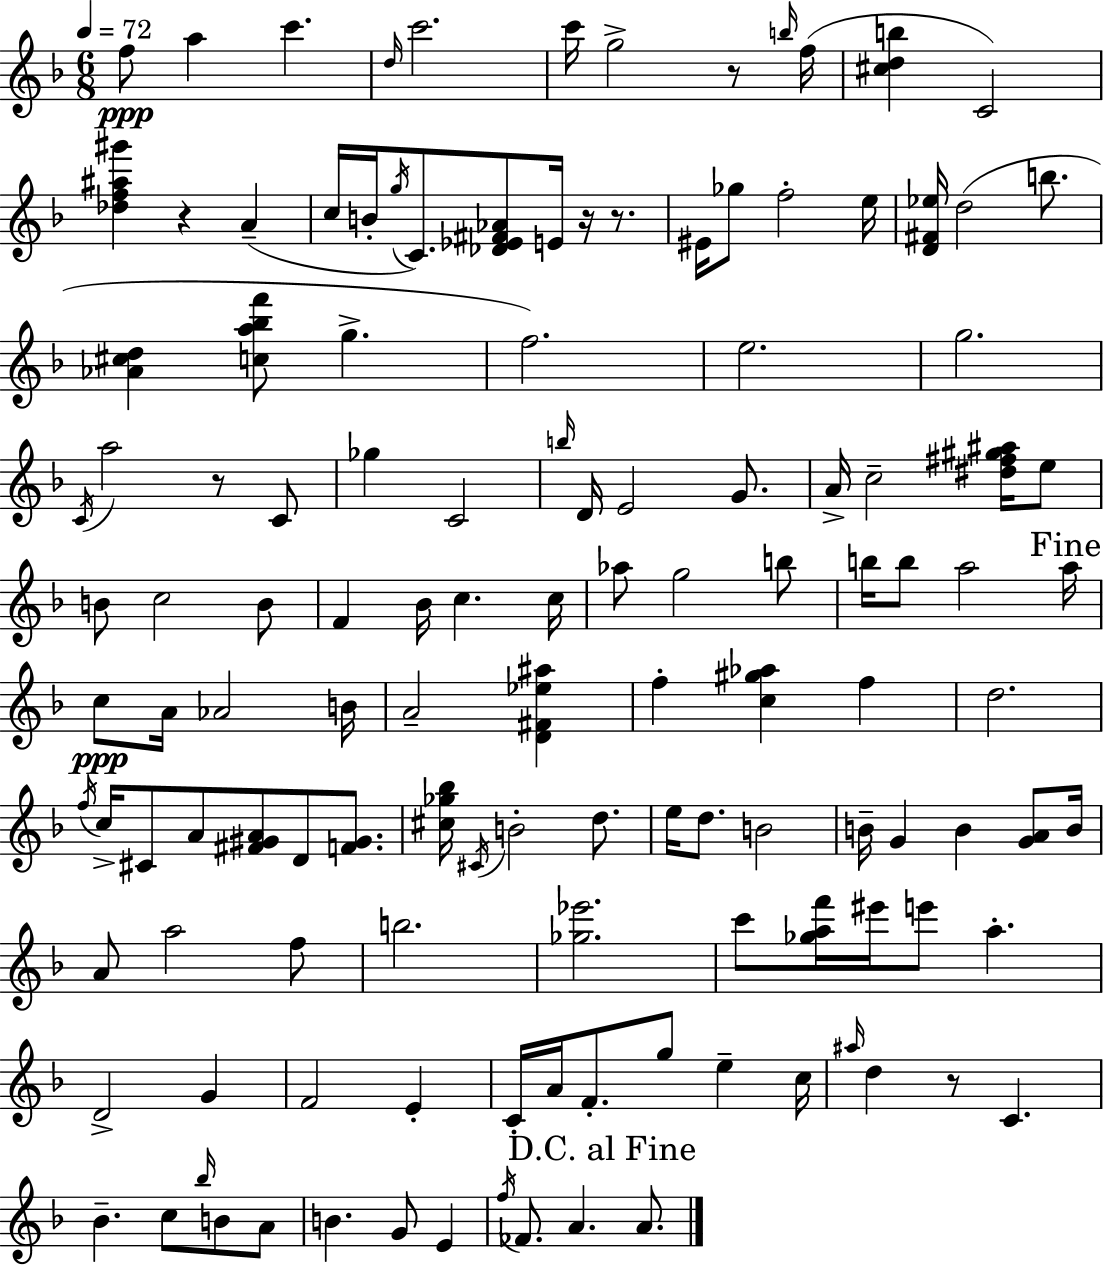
X:1
T:
M:6/8
L:1/8
Q:1/4=72
K:F
!ppp!f a2 c'3 | {d/2} c'6 | c'/2 !accent!g4 z {=b/2} (f/2 | [^cd=b]2 =C4) |
[_df^a^g']2 z2 (!tenuto!=A2 | c/2 .=B/2 {/g/2} C3/2) [_D_E^F_A] =E/2 z/2 z3/2 | ^E/2 _g .f4 =e/2 | [D^F_e]/2 (d4 =b3/2 |
[_A^cd]2 [=c=abf'] !accent!g3 | f6) | e6 | g6 |
{/C/2} a4 z C | _g2 C4 | {=b/2} D/2 E4 G3/2 | !accent!A/2 !tenuto!c4 [^d^f^g^a]/2 e |
=B c4 =B | F2 B/2 c3 c/2 | _a g4 =b | =b/2 =b a4 a/2 "^Fine"|
!ppp!c A/2 _A4 =B/2 | !tenuto!A4 [D^F_e^a]2 | .f2 [c^g_a]2 f2 | d6 |
{/f/2} !accent!c/2 ^C A [^F^GA] D [=F^G]3/2 | [^c_gb]/2 {/^C/2} .=B4 d3/2 | e/2 d3/2 =B4 | !tenuto!=B/2 G2 =B2 [GA] =B/2 |
A a4 f | =b6 | [_g_e']6 | c' [_gaf']/2 ^e'/2 =e' .a3 |
!accent!D4 G2 | F4 .E2 | .C/2 A/2 .F3/2 g !tenuto!e2 c/2 | {^a/2} d2 z C3 |
!tenuto!B3 c {b/2} =B A | =B3 G E2 | {/f/2} _F3/2 A3 A3/2 "^D.C. al Fine"|]